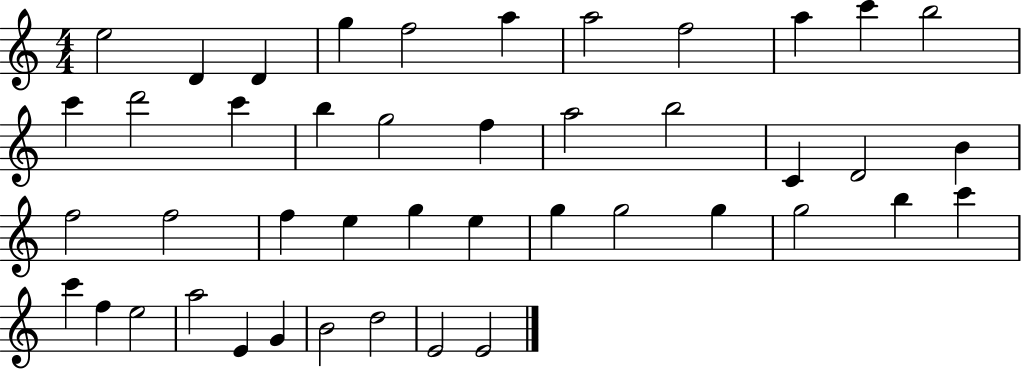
{
  \clef treble
  \numericTimeSignature
  \time 4/4
  \key c \major
  e''2 d'4 d'4 | g''4 f''2 a''4 | a''2 f''2 | a''4 c'''4 b''2 | \break c'''4 d'''2 c'''4 | b''4 g''2 f''4 | a''2 b''2 | c'4 d'2 b'4 | \break f''2 f''2 | f''4 e''4 g''4 e''4 | g''4 g''2 g''4 | g''2 b''4 c'''4 | \break c'''4 f''4 e''2 | a''2 e'4 g'4 | b'2 d''2 | e'2 e'2 | \break \bar "|."
}